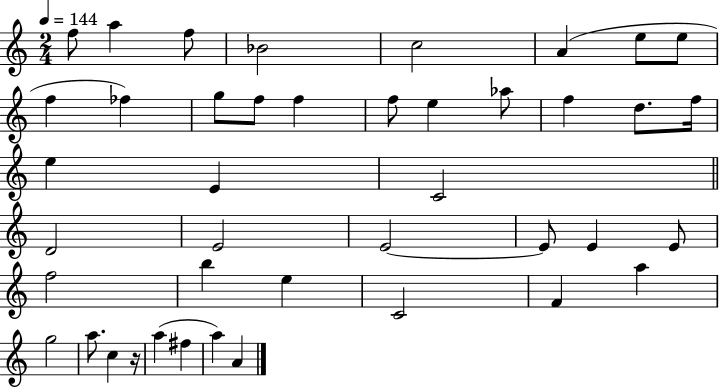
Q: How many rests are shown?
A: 1